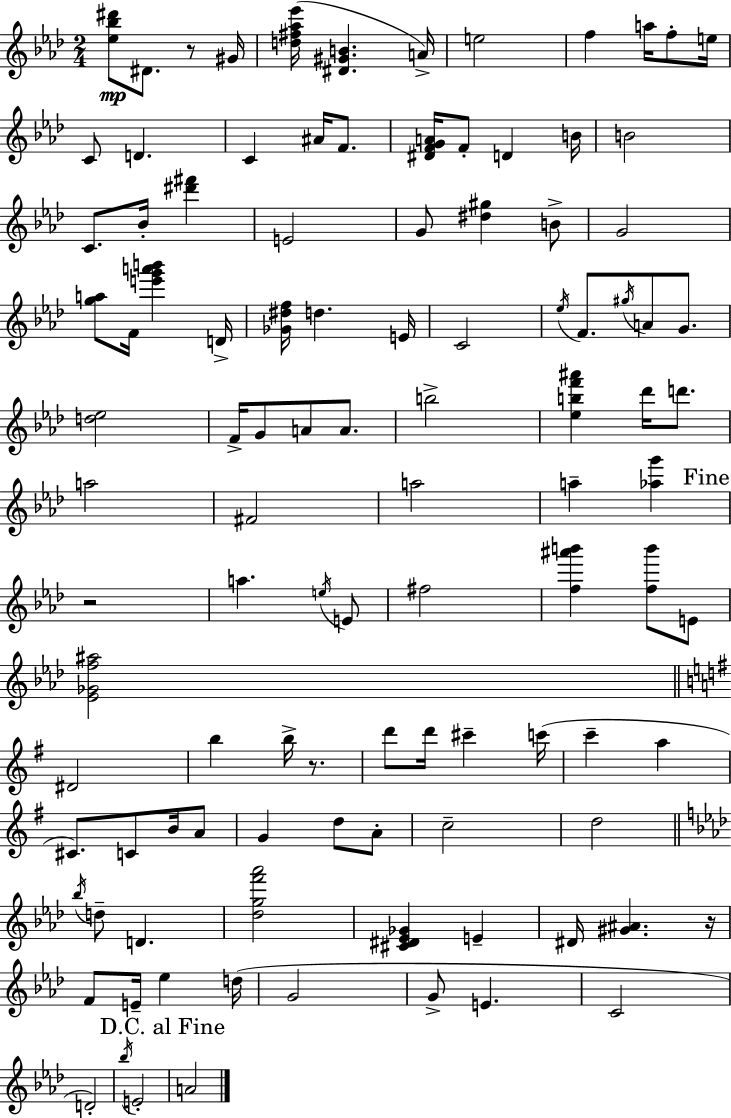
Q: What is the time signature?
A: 2/4